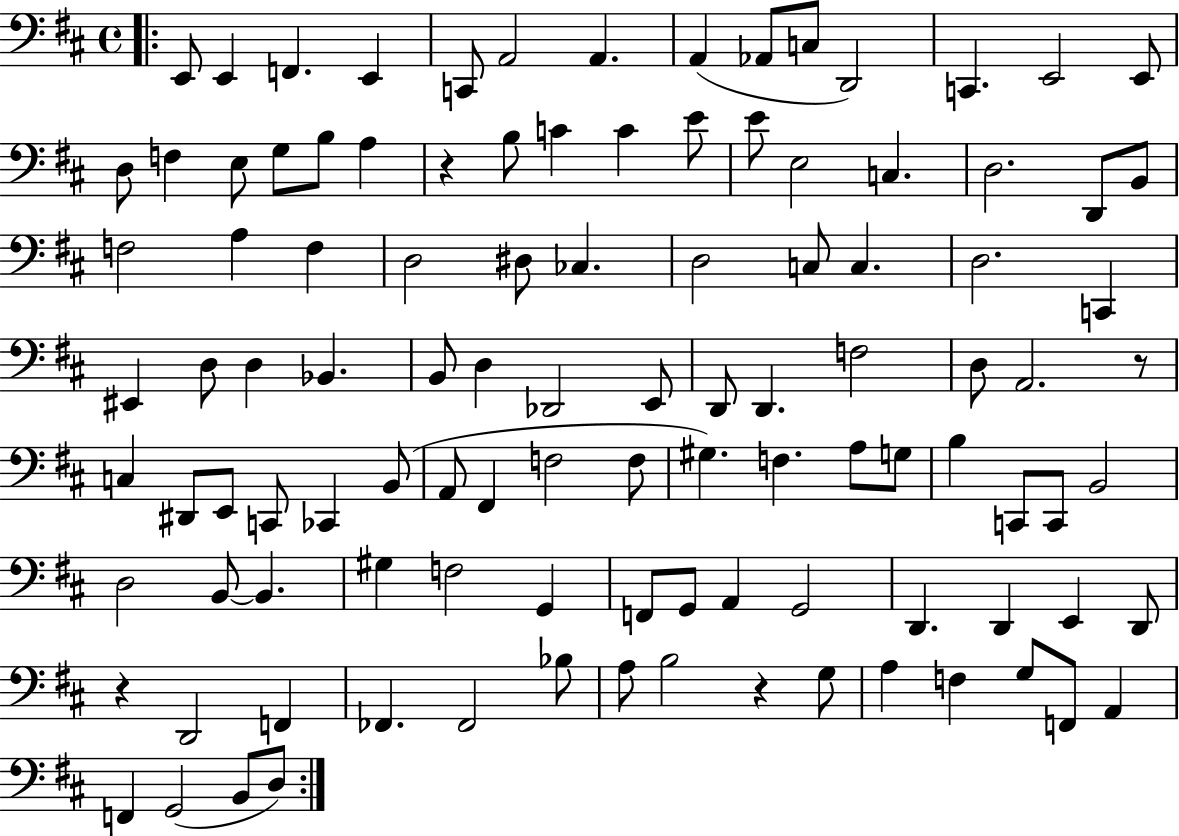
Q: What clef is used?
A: bass